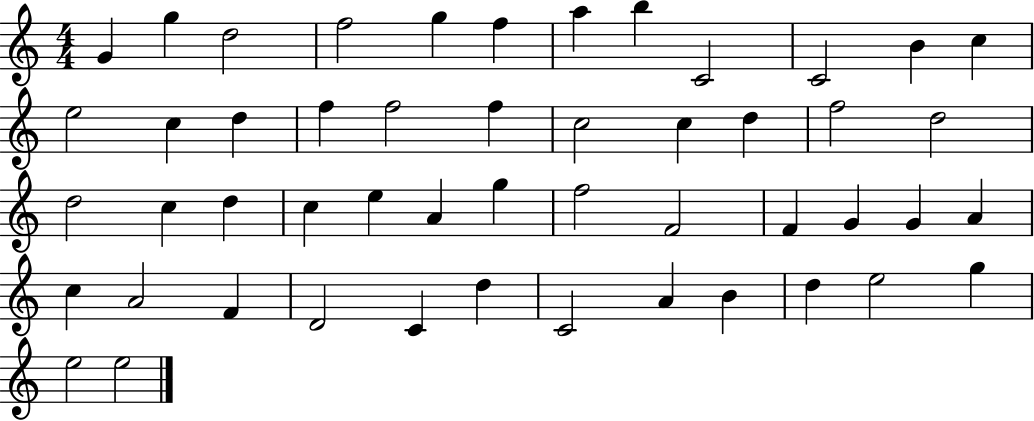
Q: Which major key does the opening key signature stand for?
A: C major